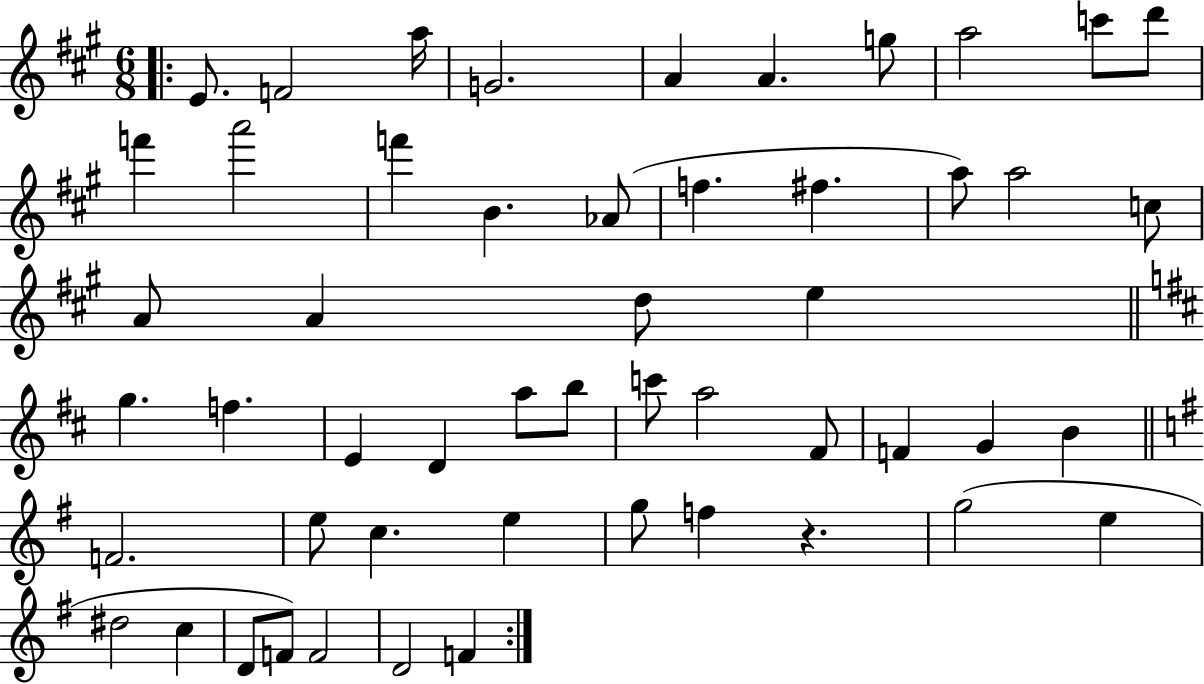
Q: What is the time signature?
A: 6/8